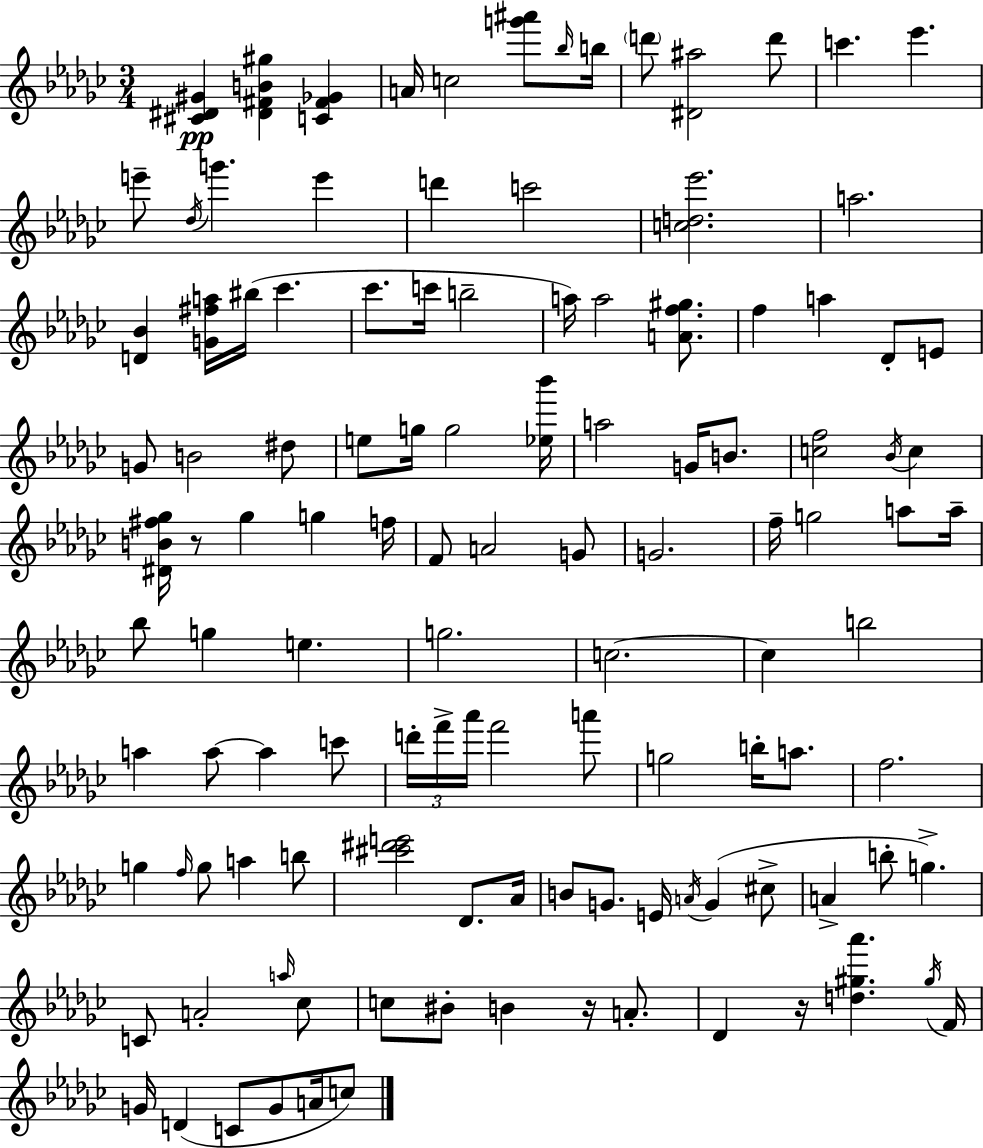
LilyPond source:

{
  \clef treble
  \numericTimeSignature
  \time 3/4
  \key ees \minor
  <cis' dis' gis'>4\pp <dis' fis' b' gis''>4 <c' fis' ges'>4 | a'16 c''2 <g''' ais'''>8 \grace { bes''16 } b''16 | \parenthesize d'''8 <dis' ais''>2 d'''8 | c'''4. ees'''4. | \break e'''8-- \acciaccatura { des''16 } g'''4. e'''4 | d'''4 c'''2 | <c'' d'' ees'''>2. | a''2. | \break <d' bes'>4 <g' fis'' a''>16 bis''16( ces'''4. | ces'''8. c'''16 b''2-- | a''16) a''2 <a' f'' gis''>8. | f''4 a''4 des'8-. e'8 | \break g'8 b'2 dis''8 | e''8 g''16 g''2 <ees'' bes'''>16 | a''2 g'16 b'8. | <c'' f''>2 \acciaccatura { bes'16 } c''4 | \break <dis' b' fis'' ges''>16 r8 ges''4 g''4 f''16 | f'8 a'2 g'8 | g'2. | f''16-- g''2 a''8 a''16-- | \break bes''8 g''4 e''4. | g''2. | c''2.~ | c''4 b''2 | \break a''4 a''8~ a''4 c'''8 | \tuplet 3/2 { d'''16-. f'''16-> aes'''16 } f'''2 a'''8 | g''2 b''16-. a''8. | f''2. | \break g''4 \grace { f''16 } g''8 a''4 b''8 | <cis''' dis''' e'''>2 des'8. aes'16 | b'8 g'8. e'16 \acciaccatura { a'16 }( g'4 cis''8-> | a'4-> b''8-. g''4.->) | \break c'8 a'2-. \grace { a''16 } ces''8 | c''8 bis'8-. b'4 r16 a'8.-. | des'4 r16 <d'' gis'' aes'''>4. \acciaccatura { gis''16 } f'16 | g'16 d'4( c'8 g'8 a'16 c''8) | \break \bar "|."
}